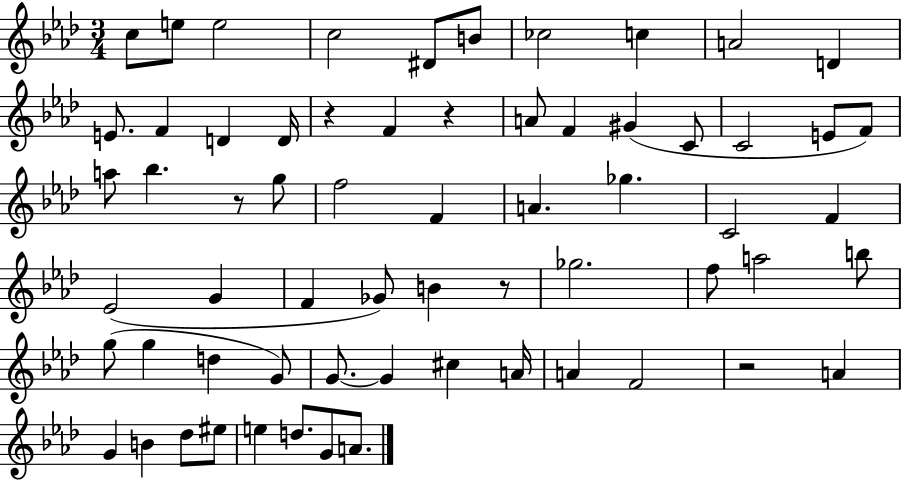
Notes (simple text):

C5/e E5/e E5/h C5/h D#4/e B4/e Cb5/h C5/q A4/h D4/q E4/e. F4/q D4/q D4/s R/q F4/q R/q A4/e F4/q G#4/q C4/e C4/h E4/e F4/e A5/e Bb5/q. R/e G5/e F5/h F4/q A4/q. Gb5/q. C4/h F4/q Eb4/h G4/q F4/q Gb4/e B4/q R/e Gb5/h. F5/e A5/h B5/e G5/e G5/q D5/q G4/e G4/e. G4/q C#5/q A4/s A4/q F4/h R/h A4/q G4/q B4/q Db5/e E#5/e E5/q D5/e. G4/e A4/e.